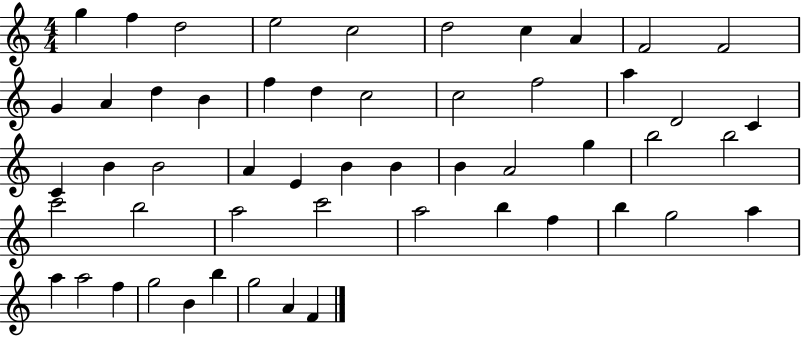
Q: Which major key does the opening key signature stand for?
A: C major